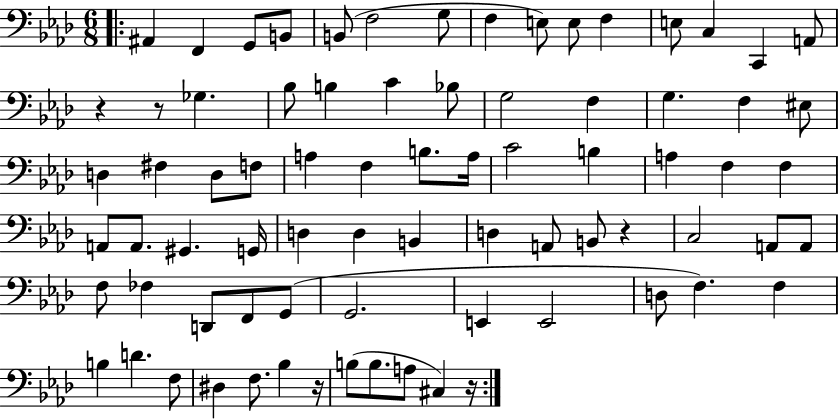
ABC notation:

X:1
T:
M:6/8
L:1/8
K:Ab clef=bass
|: ^A,,2 F,,2 G,, =B,, | (=B,, F,4 G, | F,2 =E,) =E, F,2 | =E, C,2 C,,2 =A,, |
z2 z _G,3 | B, =B,2 C2 _B, | G,4 F,2 | G,3 F,2 ^E, |
=D,2 ^F,2 =D, =F, | =A,2 F,2 =B,3/2 =A,/2 | C4 =B,2 | =A,2 F,2 F,2 |
=A,, =A,,3/2 ^G,,3 =G,,/2 | =D,2 =D,2 =B,,2 | =D,2 =A,, =B,, z2 | C,4 =A,, =A,, |
F, _F,2 =D,, =F,, (G,, | G,,6 | =E,,2 =E,,4 | =D, F,3) F,2 |
=B,2 =D3 F, | ^D,2 F,3/2 B,2 z/2 | (=B, =B,3/2 =A, ^C,2) z/2 :|